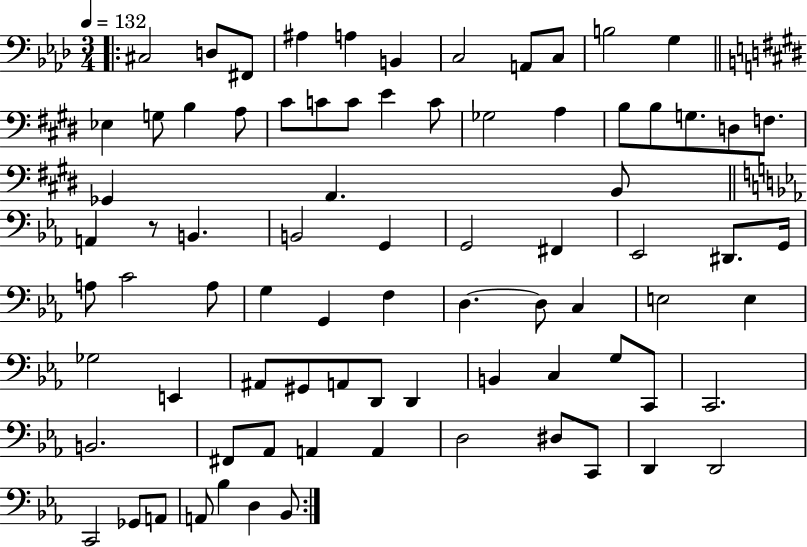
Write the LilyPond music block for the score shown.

{
  \clef bass
  \numericTimeSignature
  \time 3/4
  \key aes \major
  \tempo 4 = 132
  \repeat volta 2 { \bar ".|:" cis2 d8 fis,8 | ais4 a4 b,4 | c2 a,8 c8 | b2 g4 | \break \bar "||" \break \key e \major ees4 g8 b4 a8 | cis'8 c'8 c'8 e'4 c'8 | ges2 a4 | b8 b8 g8. d8 f8. | \break ges,4 a,4. b,8 | \bar "||" \break \key ees \major a,4 r8 b,4. | b,2 g,4 | g,2 fis,4 | ees,2 dis,8. g,16 | \break a8 c'2 a8 | g4 g,4 f4 | d4.~ d8 c4 | e2 e4 | \break ges2 e,4 | ais,8 gis,8 a,8 d,8 d,4 | b,4 c4 g8 c,8 | c,2. | \break b,2. | fis,8 aes,8 a,4 a,4 | d2 dis8 c,8 | d,4 d,2 | \break c,2 ges,8 a,8 | a,8 bes4 d4 bes,8 | }
}